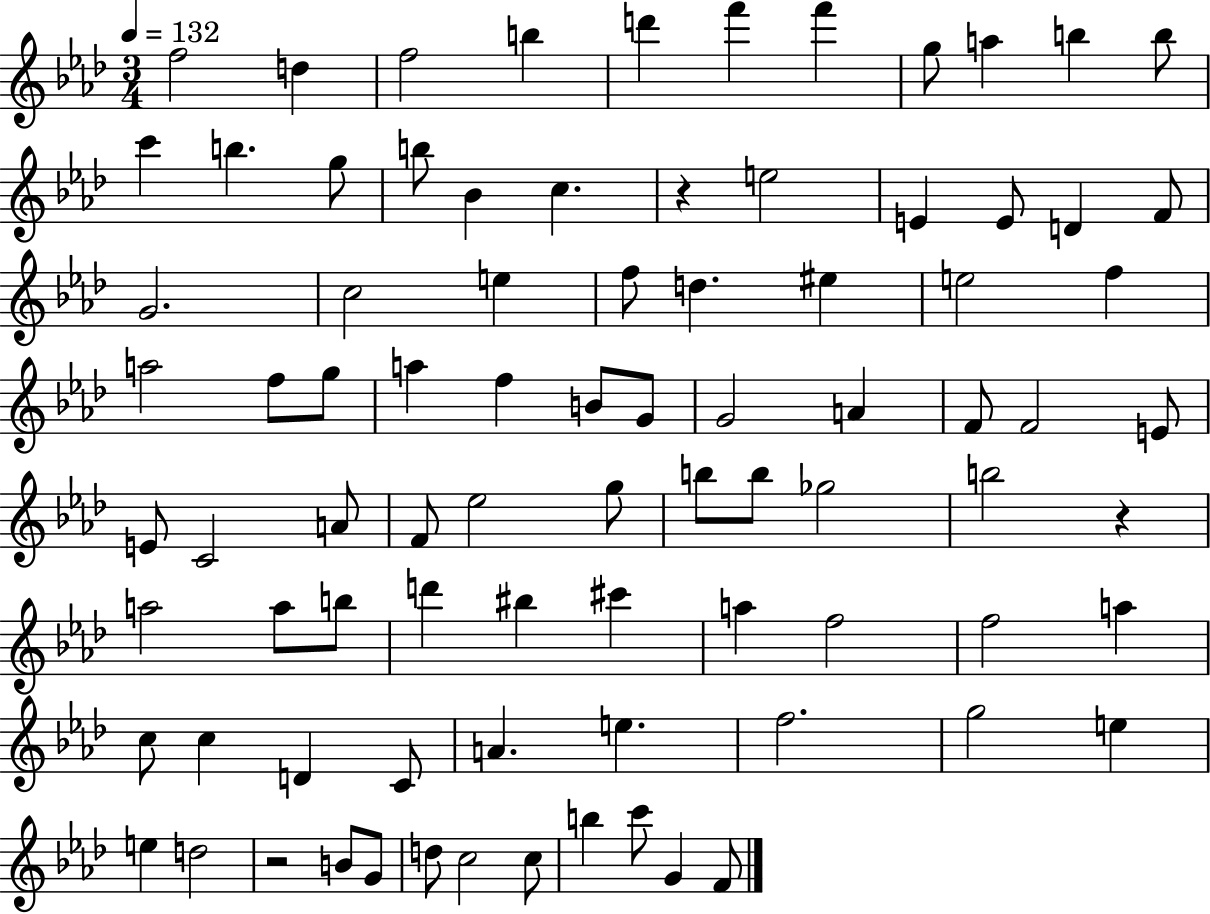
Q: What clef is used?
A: treble